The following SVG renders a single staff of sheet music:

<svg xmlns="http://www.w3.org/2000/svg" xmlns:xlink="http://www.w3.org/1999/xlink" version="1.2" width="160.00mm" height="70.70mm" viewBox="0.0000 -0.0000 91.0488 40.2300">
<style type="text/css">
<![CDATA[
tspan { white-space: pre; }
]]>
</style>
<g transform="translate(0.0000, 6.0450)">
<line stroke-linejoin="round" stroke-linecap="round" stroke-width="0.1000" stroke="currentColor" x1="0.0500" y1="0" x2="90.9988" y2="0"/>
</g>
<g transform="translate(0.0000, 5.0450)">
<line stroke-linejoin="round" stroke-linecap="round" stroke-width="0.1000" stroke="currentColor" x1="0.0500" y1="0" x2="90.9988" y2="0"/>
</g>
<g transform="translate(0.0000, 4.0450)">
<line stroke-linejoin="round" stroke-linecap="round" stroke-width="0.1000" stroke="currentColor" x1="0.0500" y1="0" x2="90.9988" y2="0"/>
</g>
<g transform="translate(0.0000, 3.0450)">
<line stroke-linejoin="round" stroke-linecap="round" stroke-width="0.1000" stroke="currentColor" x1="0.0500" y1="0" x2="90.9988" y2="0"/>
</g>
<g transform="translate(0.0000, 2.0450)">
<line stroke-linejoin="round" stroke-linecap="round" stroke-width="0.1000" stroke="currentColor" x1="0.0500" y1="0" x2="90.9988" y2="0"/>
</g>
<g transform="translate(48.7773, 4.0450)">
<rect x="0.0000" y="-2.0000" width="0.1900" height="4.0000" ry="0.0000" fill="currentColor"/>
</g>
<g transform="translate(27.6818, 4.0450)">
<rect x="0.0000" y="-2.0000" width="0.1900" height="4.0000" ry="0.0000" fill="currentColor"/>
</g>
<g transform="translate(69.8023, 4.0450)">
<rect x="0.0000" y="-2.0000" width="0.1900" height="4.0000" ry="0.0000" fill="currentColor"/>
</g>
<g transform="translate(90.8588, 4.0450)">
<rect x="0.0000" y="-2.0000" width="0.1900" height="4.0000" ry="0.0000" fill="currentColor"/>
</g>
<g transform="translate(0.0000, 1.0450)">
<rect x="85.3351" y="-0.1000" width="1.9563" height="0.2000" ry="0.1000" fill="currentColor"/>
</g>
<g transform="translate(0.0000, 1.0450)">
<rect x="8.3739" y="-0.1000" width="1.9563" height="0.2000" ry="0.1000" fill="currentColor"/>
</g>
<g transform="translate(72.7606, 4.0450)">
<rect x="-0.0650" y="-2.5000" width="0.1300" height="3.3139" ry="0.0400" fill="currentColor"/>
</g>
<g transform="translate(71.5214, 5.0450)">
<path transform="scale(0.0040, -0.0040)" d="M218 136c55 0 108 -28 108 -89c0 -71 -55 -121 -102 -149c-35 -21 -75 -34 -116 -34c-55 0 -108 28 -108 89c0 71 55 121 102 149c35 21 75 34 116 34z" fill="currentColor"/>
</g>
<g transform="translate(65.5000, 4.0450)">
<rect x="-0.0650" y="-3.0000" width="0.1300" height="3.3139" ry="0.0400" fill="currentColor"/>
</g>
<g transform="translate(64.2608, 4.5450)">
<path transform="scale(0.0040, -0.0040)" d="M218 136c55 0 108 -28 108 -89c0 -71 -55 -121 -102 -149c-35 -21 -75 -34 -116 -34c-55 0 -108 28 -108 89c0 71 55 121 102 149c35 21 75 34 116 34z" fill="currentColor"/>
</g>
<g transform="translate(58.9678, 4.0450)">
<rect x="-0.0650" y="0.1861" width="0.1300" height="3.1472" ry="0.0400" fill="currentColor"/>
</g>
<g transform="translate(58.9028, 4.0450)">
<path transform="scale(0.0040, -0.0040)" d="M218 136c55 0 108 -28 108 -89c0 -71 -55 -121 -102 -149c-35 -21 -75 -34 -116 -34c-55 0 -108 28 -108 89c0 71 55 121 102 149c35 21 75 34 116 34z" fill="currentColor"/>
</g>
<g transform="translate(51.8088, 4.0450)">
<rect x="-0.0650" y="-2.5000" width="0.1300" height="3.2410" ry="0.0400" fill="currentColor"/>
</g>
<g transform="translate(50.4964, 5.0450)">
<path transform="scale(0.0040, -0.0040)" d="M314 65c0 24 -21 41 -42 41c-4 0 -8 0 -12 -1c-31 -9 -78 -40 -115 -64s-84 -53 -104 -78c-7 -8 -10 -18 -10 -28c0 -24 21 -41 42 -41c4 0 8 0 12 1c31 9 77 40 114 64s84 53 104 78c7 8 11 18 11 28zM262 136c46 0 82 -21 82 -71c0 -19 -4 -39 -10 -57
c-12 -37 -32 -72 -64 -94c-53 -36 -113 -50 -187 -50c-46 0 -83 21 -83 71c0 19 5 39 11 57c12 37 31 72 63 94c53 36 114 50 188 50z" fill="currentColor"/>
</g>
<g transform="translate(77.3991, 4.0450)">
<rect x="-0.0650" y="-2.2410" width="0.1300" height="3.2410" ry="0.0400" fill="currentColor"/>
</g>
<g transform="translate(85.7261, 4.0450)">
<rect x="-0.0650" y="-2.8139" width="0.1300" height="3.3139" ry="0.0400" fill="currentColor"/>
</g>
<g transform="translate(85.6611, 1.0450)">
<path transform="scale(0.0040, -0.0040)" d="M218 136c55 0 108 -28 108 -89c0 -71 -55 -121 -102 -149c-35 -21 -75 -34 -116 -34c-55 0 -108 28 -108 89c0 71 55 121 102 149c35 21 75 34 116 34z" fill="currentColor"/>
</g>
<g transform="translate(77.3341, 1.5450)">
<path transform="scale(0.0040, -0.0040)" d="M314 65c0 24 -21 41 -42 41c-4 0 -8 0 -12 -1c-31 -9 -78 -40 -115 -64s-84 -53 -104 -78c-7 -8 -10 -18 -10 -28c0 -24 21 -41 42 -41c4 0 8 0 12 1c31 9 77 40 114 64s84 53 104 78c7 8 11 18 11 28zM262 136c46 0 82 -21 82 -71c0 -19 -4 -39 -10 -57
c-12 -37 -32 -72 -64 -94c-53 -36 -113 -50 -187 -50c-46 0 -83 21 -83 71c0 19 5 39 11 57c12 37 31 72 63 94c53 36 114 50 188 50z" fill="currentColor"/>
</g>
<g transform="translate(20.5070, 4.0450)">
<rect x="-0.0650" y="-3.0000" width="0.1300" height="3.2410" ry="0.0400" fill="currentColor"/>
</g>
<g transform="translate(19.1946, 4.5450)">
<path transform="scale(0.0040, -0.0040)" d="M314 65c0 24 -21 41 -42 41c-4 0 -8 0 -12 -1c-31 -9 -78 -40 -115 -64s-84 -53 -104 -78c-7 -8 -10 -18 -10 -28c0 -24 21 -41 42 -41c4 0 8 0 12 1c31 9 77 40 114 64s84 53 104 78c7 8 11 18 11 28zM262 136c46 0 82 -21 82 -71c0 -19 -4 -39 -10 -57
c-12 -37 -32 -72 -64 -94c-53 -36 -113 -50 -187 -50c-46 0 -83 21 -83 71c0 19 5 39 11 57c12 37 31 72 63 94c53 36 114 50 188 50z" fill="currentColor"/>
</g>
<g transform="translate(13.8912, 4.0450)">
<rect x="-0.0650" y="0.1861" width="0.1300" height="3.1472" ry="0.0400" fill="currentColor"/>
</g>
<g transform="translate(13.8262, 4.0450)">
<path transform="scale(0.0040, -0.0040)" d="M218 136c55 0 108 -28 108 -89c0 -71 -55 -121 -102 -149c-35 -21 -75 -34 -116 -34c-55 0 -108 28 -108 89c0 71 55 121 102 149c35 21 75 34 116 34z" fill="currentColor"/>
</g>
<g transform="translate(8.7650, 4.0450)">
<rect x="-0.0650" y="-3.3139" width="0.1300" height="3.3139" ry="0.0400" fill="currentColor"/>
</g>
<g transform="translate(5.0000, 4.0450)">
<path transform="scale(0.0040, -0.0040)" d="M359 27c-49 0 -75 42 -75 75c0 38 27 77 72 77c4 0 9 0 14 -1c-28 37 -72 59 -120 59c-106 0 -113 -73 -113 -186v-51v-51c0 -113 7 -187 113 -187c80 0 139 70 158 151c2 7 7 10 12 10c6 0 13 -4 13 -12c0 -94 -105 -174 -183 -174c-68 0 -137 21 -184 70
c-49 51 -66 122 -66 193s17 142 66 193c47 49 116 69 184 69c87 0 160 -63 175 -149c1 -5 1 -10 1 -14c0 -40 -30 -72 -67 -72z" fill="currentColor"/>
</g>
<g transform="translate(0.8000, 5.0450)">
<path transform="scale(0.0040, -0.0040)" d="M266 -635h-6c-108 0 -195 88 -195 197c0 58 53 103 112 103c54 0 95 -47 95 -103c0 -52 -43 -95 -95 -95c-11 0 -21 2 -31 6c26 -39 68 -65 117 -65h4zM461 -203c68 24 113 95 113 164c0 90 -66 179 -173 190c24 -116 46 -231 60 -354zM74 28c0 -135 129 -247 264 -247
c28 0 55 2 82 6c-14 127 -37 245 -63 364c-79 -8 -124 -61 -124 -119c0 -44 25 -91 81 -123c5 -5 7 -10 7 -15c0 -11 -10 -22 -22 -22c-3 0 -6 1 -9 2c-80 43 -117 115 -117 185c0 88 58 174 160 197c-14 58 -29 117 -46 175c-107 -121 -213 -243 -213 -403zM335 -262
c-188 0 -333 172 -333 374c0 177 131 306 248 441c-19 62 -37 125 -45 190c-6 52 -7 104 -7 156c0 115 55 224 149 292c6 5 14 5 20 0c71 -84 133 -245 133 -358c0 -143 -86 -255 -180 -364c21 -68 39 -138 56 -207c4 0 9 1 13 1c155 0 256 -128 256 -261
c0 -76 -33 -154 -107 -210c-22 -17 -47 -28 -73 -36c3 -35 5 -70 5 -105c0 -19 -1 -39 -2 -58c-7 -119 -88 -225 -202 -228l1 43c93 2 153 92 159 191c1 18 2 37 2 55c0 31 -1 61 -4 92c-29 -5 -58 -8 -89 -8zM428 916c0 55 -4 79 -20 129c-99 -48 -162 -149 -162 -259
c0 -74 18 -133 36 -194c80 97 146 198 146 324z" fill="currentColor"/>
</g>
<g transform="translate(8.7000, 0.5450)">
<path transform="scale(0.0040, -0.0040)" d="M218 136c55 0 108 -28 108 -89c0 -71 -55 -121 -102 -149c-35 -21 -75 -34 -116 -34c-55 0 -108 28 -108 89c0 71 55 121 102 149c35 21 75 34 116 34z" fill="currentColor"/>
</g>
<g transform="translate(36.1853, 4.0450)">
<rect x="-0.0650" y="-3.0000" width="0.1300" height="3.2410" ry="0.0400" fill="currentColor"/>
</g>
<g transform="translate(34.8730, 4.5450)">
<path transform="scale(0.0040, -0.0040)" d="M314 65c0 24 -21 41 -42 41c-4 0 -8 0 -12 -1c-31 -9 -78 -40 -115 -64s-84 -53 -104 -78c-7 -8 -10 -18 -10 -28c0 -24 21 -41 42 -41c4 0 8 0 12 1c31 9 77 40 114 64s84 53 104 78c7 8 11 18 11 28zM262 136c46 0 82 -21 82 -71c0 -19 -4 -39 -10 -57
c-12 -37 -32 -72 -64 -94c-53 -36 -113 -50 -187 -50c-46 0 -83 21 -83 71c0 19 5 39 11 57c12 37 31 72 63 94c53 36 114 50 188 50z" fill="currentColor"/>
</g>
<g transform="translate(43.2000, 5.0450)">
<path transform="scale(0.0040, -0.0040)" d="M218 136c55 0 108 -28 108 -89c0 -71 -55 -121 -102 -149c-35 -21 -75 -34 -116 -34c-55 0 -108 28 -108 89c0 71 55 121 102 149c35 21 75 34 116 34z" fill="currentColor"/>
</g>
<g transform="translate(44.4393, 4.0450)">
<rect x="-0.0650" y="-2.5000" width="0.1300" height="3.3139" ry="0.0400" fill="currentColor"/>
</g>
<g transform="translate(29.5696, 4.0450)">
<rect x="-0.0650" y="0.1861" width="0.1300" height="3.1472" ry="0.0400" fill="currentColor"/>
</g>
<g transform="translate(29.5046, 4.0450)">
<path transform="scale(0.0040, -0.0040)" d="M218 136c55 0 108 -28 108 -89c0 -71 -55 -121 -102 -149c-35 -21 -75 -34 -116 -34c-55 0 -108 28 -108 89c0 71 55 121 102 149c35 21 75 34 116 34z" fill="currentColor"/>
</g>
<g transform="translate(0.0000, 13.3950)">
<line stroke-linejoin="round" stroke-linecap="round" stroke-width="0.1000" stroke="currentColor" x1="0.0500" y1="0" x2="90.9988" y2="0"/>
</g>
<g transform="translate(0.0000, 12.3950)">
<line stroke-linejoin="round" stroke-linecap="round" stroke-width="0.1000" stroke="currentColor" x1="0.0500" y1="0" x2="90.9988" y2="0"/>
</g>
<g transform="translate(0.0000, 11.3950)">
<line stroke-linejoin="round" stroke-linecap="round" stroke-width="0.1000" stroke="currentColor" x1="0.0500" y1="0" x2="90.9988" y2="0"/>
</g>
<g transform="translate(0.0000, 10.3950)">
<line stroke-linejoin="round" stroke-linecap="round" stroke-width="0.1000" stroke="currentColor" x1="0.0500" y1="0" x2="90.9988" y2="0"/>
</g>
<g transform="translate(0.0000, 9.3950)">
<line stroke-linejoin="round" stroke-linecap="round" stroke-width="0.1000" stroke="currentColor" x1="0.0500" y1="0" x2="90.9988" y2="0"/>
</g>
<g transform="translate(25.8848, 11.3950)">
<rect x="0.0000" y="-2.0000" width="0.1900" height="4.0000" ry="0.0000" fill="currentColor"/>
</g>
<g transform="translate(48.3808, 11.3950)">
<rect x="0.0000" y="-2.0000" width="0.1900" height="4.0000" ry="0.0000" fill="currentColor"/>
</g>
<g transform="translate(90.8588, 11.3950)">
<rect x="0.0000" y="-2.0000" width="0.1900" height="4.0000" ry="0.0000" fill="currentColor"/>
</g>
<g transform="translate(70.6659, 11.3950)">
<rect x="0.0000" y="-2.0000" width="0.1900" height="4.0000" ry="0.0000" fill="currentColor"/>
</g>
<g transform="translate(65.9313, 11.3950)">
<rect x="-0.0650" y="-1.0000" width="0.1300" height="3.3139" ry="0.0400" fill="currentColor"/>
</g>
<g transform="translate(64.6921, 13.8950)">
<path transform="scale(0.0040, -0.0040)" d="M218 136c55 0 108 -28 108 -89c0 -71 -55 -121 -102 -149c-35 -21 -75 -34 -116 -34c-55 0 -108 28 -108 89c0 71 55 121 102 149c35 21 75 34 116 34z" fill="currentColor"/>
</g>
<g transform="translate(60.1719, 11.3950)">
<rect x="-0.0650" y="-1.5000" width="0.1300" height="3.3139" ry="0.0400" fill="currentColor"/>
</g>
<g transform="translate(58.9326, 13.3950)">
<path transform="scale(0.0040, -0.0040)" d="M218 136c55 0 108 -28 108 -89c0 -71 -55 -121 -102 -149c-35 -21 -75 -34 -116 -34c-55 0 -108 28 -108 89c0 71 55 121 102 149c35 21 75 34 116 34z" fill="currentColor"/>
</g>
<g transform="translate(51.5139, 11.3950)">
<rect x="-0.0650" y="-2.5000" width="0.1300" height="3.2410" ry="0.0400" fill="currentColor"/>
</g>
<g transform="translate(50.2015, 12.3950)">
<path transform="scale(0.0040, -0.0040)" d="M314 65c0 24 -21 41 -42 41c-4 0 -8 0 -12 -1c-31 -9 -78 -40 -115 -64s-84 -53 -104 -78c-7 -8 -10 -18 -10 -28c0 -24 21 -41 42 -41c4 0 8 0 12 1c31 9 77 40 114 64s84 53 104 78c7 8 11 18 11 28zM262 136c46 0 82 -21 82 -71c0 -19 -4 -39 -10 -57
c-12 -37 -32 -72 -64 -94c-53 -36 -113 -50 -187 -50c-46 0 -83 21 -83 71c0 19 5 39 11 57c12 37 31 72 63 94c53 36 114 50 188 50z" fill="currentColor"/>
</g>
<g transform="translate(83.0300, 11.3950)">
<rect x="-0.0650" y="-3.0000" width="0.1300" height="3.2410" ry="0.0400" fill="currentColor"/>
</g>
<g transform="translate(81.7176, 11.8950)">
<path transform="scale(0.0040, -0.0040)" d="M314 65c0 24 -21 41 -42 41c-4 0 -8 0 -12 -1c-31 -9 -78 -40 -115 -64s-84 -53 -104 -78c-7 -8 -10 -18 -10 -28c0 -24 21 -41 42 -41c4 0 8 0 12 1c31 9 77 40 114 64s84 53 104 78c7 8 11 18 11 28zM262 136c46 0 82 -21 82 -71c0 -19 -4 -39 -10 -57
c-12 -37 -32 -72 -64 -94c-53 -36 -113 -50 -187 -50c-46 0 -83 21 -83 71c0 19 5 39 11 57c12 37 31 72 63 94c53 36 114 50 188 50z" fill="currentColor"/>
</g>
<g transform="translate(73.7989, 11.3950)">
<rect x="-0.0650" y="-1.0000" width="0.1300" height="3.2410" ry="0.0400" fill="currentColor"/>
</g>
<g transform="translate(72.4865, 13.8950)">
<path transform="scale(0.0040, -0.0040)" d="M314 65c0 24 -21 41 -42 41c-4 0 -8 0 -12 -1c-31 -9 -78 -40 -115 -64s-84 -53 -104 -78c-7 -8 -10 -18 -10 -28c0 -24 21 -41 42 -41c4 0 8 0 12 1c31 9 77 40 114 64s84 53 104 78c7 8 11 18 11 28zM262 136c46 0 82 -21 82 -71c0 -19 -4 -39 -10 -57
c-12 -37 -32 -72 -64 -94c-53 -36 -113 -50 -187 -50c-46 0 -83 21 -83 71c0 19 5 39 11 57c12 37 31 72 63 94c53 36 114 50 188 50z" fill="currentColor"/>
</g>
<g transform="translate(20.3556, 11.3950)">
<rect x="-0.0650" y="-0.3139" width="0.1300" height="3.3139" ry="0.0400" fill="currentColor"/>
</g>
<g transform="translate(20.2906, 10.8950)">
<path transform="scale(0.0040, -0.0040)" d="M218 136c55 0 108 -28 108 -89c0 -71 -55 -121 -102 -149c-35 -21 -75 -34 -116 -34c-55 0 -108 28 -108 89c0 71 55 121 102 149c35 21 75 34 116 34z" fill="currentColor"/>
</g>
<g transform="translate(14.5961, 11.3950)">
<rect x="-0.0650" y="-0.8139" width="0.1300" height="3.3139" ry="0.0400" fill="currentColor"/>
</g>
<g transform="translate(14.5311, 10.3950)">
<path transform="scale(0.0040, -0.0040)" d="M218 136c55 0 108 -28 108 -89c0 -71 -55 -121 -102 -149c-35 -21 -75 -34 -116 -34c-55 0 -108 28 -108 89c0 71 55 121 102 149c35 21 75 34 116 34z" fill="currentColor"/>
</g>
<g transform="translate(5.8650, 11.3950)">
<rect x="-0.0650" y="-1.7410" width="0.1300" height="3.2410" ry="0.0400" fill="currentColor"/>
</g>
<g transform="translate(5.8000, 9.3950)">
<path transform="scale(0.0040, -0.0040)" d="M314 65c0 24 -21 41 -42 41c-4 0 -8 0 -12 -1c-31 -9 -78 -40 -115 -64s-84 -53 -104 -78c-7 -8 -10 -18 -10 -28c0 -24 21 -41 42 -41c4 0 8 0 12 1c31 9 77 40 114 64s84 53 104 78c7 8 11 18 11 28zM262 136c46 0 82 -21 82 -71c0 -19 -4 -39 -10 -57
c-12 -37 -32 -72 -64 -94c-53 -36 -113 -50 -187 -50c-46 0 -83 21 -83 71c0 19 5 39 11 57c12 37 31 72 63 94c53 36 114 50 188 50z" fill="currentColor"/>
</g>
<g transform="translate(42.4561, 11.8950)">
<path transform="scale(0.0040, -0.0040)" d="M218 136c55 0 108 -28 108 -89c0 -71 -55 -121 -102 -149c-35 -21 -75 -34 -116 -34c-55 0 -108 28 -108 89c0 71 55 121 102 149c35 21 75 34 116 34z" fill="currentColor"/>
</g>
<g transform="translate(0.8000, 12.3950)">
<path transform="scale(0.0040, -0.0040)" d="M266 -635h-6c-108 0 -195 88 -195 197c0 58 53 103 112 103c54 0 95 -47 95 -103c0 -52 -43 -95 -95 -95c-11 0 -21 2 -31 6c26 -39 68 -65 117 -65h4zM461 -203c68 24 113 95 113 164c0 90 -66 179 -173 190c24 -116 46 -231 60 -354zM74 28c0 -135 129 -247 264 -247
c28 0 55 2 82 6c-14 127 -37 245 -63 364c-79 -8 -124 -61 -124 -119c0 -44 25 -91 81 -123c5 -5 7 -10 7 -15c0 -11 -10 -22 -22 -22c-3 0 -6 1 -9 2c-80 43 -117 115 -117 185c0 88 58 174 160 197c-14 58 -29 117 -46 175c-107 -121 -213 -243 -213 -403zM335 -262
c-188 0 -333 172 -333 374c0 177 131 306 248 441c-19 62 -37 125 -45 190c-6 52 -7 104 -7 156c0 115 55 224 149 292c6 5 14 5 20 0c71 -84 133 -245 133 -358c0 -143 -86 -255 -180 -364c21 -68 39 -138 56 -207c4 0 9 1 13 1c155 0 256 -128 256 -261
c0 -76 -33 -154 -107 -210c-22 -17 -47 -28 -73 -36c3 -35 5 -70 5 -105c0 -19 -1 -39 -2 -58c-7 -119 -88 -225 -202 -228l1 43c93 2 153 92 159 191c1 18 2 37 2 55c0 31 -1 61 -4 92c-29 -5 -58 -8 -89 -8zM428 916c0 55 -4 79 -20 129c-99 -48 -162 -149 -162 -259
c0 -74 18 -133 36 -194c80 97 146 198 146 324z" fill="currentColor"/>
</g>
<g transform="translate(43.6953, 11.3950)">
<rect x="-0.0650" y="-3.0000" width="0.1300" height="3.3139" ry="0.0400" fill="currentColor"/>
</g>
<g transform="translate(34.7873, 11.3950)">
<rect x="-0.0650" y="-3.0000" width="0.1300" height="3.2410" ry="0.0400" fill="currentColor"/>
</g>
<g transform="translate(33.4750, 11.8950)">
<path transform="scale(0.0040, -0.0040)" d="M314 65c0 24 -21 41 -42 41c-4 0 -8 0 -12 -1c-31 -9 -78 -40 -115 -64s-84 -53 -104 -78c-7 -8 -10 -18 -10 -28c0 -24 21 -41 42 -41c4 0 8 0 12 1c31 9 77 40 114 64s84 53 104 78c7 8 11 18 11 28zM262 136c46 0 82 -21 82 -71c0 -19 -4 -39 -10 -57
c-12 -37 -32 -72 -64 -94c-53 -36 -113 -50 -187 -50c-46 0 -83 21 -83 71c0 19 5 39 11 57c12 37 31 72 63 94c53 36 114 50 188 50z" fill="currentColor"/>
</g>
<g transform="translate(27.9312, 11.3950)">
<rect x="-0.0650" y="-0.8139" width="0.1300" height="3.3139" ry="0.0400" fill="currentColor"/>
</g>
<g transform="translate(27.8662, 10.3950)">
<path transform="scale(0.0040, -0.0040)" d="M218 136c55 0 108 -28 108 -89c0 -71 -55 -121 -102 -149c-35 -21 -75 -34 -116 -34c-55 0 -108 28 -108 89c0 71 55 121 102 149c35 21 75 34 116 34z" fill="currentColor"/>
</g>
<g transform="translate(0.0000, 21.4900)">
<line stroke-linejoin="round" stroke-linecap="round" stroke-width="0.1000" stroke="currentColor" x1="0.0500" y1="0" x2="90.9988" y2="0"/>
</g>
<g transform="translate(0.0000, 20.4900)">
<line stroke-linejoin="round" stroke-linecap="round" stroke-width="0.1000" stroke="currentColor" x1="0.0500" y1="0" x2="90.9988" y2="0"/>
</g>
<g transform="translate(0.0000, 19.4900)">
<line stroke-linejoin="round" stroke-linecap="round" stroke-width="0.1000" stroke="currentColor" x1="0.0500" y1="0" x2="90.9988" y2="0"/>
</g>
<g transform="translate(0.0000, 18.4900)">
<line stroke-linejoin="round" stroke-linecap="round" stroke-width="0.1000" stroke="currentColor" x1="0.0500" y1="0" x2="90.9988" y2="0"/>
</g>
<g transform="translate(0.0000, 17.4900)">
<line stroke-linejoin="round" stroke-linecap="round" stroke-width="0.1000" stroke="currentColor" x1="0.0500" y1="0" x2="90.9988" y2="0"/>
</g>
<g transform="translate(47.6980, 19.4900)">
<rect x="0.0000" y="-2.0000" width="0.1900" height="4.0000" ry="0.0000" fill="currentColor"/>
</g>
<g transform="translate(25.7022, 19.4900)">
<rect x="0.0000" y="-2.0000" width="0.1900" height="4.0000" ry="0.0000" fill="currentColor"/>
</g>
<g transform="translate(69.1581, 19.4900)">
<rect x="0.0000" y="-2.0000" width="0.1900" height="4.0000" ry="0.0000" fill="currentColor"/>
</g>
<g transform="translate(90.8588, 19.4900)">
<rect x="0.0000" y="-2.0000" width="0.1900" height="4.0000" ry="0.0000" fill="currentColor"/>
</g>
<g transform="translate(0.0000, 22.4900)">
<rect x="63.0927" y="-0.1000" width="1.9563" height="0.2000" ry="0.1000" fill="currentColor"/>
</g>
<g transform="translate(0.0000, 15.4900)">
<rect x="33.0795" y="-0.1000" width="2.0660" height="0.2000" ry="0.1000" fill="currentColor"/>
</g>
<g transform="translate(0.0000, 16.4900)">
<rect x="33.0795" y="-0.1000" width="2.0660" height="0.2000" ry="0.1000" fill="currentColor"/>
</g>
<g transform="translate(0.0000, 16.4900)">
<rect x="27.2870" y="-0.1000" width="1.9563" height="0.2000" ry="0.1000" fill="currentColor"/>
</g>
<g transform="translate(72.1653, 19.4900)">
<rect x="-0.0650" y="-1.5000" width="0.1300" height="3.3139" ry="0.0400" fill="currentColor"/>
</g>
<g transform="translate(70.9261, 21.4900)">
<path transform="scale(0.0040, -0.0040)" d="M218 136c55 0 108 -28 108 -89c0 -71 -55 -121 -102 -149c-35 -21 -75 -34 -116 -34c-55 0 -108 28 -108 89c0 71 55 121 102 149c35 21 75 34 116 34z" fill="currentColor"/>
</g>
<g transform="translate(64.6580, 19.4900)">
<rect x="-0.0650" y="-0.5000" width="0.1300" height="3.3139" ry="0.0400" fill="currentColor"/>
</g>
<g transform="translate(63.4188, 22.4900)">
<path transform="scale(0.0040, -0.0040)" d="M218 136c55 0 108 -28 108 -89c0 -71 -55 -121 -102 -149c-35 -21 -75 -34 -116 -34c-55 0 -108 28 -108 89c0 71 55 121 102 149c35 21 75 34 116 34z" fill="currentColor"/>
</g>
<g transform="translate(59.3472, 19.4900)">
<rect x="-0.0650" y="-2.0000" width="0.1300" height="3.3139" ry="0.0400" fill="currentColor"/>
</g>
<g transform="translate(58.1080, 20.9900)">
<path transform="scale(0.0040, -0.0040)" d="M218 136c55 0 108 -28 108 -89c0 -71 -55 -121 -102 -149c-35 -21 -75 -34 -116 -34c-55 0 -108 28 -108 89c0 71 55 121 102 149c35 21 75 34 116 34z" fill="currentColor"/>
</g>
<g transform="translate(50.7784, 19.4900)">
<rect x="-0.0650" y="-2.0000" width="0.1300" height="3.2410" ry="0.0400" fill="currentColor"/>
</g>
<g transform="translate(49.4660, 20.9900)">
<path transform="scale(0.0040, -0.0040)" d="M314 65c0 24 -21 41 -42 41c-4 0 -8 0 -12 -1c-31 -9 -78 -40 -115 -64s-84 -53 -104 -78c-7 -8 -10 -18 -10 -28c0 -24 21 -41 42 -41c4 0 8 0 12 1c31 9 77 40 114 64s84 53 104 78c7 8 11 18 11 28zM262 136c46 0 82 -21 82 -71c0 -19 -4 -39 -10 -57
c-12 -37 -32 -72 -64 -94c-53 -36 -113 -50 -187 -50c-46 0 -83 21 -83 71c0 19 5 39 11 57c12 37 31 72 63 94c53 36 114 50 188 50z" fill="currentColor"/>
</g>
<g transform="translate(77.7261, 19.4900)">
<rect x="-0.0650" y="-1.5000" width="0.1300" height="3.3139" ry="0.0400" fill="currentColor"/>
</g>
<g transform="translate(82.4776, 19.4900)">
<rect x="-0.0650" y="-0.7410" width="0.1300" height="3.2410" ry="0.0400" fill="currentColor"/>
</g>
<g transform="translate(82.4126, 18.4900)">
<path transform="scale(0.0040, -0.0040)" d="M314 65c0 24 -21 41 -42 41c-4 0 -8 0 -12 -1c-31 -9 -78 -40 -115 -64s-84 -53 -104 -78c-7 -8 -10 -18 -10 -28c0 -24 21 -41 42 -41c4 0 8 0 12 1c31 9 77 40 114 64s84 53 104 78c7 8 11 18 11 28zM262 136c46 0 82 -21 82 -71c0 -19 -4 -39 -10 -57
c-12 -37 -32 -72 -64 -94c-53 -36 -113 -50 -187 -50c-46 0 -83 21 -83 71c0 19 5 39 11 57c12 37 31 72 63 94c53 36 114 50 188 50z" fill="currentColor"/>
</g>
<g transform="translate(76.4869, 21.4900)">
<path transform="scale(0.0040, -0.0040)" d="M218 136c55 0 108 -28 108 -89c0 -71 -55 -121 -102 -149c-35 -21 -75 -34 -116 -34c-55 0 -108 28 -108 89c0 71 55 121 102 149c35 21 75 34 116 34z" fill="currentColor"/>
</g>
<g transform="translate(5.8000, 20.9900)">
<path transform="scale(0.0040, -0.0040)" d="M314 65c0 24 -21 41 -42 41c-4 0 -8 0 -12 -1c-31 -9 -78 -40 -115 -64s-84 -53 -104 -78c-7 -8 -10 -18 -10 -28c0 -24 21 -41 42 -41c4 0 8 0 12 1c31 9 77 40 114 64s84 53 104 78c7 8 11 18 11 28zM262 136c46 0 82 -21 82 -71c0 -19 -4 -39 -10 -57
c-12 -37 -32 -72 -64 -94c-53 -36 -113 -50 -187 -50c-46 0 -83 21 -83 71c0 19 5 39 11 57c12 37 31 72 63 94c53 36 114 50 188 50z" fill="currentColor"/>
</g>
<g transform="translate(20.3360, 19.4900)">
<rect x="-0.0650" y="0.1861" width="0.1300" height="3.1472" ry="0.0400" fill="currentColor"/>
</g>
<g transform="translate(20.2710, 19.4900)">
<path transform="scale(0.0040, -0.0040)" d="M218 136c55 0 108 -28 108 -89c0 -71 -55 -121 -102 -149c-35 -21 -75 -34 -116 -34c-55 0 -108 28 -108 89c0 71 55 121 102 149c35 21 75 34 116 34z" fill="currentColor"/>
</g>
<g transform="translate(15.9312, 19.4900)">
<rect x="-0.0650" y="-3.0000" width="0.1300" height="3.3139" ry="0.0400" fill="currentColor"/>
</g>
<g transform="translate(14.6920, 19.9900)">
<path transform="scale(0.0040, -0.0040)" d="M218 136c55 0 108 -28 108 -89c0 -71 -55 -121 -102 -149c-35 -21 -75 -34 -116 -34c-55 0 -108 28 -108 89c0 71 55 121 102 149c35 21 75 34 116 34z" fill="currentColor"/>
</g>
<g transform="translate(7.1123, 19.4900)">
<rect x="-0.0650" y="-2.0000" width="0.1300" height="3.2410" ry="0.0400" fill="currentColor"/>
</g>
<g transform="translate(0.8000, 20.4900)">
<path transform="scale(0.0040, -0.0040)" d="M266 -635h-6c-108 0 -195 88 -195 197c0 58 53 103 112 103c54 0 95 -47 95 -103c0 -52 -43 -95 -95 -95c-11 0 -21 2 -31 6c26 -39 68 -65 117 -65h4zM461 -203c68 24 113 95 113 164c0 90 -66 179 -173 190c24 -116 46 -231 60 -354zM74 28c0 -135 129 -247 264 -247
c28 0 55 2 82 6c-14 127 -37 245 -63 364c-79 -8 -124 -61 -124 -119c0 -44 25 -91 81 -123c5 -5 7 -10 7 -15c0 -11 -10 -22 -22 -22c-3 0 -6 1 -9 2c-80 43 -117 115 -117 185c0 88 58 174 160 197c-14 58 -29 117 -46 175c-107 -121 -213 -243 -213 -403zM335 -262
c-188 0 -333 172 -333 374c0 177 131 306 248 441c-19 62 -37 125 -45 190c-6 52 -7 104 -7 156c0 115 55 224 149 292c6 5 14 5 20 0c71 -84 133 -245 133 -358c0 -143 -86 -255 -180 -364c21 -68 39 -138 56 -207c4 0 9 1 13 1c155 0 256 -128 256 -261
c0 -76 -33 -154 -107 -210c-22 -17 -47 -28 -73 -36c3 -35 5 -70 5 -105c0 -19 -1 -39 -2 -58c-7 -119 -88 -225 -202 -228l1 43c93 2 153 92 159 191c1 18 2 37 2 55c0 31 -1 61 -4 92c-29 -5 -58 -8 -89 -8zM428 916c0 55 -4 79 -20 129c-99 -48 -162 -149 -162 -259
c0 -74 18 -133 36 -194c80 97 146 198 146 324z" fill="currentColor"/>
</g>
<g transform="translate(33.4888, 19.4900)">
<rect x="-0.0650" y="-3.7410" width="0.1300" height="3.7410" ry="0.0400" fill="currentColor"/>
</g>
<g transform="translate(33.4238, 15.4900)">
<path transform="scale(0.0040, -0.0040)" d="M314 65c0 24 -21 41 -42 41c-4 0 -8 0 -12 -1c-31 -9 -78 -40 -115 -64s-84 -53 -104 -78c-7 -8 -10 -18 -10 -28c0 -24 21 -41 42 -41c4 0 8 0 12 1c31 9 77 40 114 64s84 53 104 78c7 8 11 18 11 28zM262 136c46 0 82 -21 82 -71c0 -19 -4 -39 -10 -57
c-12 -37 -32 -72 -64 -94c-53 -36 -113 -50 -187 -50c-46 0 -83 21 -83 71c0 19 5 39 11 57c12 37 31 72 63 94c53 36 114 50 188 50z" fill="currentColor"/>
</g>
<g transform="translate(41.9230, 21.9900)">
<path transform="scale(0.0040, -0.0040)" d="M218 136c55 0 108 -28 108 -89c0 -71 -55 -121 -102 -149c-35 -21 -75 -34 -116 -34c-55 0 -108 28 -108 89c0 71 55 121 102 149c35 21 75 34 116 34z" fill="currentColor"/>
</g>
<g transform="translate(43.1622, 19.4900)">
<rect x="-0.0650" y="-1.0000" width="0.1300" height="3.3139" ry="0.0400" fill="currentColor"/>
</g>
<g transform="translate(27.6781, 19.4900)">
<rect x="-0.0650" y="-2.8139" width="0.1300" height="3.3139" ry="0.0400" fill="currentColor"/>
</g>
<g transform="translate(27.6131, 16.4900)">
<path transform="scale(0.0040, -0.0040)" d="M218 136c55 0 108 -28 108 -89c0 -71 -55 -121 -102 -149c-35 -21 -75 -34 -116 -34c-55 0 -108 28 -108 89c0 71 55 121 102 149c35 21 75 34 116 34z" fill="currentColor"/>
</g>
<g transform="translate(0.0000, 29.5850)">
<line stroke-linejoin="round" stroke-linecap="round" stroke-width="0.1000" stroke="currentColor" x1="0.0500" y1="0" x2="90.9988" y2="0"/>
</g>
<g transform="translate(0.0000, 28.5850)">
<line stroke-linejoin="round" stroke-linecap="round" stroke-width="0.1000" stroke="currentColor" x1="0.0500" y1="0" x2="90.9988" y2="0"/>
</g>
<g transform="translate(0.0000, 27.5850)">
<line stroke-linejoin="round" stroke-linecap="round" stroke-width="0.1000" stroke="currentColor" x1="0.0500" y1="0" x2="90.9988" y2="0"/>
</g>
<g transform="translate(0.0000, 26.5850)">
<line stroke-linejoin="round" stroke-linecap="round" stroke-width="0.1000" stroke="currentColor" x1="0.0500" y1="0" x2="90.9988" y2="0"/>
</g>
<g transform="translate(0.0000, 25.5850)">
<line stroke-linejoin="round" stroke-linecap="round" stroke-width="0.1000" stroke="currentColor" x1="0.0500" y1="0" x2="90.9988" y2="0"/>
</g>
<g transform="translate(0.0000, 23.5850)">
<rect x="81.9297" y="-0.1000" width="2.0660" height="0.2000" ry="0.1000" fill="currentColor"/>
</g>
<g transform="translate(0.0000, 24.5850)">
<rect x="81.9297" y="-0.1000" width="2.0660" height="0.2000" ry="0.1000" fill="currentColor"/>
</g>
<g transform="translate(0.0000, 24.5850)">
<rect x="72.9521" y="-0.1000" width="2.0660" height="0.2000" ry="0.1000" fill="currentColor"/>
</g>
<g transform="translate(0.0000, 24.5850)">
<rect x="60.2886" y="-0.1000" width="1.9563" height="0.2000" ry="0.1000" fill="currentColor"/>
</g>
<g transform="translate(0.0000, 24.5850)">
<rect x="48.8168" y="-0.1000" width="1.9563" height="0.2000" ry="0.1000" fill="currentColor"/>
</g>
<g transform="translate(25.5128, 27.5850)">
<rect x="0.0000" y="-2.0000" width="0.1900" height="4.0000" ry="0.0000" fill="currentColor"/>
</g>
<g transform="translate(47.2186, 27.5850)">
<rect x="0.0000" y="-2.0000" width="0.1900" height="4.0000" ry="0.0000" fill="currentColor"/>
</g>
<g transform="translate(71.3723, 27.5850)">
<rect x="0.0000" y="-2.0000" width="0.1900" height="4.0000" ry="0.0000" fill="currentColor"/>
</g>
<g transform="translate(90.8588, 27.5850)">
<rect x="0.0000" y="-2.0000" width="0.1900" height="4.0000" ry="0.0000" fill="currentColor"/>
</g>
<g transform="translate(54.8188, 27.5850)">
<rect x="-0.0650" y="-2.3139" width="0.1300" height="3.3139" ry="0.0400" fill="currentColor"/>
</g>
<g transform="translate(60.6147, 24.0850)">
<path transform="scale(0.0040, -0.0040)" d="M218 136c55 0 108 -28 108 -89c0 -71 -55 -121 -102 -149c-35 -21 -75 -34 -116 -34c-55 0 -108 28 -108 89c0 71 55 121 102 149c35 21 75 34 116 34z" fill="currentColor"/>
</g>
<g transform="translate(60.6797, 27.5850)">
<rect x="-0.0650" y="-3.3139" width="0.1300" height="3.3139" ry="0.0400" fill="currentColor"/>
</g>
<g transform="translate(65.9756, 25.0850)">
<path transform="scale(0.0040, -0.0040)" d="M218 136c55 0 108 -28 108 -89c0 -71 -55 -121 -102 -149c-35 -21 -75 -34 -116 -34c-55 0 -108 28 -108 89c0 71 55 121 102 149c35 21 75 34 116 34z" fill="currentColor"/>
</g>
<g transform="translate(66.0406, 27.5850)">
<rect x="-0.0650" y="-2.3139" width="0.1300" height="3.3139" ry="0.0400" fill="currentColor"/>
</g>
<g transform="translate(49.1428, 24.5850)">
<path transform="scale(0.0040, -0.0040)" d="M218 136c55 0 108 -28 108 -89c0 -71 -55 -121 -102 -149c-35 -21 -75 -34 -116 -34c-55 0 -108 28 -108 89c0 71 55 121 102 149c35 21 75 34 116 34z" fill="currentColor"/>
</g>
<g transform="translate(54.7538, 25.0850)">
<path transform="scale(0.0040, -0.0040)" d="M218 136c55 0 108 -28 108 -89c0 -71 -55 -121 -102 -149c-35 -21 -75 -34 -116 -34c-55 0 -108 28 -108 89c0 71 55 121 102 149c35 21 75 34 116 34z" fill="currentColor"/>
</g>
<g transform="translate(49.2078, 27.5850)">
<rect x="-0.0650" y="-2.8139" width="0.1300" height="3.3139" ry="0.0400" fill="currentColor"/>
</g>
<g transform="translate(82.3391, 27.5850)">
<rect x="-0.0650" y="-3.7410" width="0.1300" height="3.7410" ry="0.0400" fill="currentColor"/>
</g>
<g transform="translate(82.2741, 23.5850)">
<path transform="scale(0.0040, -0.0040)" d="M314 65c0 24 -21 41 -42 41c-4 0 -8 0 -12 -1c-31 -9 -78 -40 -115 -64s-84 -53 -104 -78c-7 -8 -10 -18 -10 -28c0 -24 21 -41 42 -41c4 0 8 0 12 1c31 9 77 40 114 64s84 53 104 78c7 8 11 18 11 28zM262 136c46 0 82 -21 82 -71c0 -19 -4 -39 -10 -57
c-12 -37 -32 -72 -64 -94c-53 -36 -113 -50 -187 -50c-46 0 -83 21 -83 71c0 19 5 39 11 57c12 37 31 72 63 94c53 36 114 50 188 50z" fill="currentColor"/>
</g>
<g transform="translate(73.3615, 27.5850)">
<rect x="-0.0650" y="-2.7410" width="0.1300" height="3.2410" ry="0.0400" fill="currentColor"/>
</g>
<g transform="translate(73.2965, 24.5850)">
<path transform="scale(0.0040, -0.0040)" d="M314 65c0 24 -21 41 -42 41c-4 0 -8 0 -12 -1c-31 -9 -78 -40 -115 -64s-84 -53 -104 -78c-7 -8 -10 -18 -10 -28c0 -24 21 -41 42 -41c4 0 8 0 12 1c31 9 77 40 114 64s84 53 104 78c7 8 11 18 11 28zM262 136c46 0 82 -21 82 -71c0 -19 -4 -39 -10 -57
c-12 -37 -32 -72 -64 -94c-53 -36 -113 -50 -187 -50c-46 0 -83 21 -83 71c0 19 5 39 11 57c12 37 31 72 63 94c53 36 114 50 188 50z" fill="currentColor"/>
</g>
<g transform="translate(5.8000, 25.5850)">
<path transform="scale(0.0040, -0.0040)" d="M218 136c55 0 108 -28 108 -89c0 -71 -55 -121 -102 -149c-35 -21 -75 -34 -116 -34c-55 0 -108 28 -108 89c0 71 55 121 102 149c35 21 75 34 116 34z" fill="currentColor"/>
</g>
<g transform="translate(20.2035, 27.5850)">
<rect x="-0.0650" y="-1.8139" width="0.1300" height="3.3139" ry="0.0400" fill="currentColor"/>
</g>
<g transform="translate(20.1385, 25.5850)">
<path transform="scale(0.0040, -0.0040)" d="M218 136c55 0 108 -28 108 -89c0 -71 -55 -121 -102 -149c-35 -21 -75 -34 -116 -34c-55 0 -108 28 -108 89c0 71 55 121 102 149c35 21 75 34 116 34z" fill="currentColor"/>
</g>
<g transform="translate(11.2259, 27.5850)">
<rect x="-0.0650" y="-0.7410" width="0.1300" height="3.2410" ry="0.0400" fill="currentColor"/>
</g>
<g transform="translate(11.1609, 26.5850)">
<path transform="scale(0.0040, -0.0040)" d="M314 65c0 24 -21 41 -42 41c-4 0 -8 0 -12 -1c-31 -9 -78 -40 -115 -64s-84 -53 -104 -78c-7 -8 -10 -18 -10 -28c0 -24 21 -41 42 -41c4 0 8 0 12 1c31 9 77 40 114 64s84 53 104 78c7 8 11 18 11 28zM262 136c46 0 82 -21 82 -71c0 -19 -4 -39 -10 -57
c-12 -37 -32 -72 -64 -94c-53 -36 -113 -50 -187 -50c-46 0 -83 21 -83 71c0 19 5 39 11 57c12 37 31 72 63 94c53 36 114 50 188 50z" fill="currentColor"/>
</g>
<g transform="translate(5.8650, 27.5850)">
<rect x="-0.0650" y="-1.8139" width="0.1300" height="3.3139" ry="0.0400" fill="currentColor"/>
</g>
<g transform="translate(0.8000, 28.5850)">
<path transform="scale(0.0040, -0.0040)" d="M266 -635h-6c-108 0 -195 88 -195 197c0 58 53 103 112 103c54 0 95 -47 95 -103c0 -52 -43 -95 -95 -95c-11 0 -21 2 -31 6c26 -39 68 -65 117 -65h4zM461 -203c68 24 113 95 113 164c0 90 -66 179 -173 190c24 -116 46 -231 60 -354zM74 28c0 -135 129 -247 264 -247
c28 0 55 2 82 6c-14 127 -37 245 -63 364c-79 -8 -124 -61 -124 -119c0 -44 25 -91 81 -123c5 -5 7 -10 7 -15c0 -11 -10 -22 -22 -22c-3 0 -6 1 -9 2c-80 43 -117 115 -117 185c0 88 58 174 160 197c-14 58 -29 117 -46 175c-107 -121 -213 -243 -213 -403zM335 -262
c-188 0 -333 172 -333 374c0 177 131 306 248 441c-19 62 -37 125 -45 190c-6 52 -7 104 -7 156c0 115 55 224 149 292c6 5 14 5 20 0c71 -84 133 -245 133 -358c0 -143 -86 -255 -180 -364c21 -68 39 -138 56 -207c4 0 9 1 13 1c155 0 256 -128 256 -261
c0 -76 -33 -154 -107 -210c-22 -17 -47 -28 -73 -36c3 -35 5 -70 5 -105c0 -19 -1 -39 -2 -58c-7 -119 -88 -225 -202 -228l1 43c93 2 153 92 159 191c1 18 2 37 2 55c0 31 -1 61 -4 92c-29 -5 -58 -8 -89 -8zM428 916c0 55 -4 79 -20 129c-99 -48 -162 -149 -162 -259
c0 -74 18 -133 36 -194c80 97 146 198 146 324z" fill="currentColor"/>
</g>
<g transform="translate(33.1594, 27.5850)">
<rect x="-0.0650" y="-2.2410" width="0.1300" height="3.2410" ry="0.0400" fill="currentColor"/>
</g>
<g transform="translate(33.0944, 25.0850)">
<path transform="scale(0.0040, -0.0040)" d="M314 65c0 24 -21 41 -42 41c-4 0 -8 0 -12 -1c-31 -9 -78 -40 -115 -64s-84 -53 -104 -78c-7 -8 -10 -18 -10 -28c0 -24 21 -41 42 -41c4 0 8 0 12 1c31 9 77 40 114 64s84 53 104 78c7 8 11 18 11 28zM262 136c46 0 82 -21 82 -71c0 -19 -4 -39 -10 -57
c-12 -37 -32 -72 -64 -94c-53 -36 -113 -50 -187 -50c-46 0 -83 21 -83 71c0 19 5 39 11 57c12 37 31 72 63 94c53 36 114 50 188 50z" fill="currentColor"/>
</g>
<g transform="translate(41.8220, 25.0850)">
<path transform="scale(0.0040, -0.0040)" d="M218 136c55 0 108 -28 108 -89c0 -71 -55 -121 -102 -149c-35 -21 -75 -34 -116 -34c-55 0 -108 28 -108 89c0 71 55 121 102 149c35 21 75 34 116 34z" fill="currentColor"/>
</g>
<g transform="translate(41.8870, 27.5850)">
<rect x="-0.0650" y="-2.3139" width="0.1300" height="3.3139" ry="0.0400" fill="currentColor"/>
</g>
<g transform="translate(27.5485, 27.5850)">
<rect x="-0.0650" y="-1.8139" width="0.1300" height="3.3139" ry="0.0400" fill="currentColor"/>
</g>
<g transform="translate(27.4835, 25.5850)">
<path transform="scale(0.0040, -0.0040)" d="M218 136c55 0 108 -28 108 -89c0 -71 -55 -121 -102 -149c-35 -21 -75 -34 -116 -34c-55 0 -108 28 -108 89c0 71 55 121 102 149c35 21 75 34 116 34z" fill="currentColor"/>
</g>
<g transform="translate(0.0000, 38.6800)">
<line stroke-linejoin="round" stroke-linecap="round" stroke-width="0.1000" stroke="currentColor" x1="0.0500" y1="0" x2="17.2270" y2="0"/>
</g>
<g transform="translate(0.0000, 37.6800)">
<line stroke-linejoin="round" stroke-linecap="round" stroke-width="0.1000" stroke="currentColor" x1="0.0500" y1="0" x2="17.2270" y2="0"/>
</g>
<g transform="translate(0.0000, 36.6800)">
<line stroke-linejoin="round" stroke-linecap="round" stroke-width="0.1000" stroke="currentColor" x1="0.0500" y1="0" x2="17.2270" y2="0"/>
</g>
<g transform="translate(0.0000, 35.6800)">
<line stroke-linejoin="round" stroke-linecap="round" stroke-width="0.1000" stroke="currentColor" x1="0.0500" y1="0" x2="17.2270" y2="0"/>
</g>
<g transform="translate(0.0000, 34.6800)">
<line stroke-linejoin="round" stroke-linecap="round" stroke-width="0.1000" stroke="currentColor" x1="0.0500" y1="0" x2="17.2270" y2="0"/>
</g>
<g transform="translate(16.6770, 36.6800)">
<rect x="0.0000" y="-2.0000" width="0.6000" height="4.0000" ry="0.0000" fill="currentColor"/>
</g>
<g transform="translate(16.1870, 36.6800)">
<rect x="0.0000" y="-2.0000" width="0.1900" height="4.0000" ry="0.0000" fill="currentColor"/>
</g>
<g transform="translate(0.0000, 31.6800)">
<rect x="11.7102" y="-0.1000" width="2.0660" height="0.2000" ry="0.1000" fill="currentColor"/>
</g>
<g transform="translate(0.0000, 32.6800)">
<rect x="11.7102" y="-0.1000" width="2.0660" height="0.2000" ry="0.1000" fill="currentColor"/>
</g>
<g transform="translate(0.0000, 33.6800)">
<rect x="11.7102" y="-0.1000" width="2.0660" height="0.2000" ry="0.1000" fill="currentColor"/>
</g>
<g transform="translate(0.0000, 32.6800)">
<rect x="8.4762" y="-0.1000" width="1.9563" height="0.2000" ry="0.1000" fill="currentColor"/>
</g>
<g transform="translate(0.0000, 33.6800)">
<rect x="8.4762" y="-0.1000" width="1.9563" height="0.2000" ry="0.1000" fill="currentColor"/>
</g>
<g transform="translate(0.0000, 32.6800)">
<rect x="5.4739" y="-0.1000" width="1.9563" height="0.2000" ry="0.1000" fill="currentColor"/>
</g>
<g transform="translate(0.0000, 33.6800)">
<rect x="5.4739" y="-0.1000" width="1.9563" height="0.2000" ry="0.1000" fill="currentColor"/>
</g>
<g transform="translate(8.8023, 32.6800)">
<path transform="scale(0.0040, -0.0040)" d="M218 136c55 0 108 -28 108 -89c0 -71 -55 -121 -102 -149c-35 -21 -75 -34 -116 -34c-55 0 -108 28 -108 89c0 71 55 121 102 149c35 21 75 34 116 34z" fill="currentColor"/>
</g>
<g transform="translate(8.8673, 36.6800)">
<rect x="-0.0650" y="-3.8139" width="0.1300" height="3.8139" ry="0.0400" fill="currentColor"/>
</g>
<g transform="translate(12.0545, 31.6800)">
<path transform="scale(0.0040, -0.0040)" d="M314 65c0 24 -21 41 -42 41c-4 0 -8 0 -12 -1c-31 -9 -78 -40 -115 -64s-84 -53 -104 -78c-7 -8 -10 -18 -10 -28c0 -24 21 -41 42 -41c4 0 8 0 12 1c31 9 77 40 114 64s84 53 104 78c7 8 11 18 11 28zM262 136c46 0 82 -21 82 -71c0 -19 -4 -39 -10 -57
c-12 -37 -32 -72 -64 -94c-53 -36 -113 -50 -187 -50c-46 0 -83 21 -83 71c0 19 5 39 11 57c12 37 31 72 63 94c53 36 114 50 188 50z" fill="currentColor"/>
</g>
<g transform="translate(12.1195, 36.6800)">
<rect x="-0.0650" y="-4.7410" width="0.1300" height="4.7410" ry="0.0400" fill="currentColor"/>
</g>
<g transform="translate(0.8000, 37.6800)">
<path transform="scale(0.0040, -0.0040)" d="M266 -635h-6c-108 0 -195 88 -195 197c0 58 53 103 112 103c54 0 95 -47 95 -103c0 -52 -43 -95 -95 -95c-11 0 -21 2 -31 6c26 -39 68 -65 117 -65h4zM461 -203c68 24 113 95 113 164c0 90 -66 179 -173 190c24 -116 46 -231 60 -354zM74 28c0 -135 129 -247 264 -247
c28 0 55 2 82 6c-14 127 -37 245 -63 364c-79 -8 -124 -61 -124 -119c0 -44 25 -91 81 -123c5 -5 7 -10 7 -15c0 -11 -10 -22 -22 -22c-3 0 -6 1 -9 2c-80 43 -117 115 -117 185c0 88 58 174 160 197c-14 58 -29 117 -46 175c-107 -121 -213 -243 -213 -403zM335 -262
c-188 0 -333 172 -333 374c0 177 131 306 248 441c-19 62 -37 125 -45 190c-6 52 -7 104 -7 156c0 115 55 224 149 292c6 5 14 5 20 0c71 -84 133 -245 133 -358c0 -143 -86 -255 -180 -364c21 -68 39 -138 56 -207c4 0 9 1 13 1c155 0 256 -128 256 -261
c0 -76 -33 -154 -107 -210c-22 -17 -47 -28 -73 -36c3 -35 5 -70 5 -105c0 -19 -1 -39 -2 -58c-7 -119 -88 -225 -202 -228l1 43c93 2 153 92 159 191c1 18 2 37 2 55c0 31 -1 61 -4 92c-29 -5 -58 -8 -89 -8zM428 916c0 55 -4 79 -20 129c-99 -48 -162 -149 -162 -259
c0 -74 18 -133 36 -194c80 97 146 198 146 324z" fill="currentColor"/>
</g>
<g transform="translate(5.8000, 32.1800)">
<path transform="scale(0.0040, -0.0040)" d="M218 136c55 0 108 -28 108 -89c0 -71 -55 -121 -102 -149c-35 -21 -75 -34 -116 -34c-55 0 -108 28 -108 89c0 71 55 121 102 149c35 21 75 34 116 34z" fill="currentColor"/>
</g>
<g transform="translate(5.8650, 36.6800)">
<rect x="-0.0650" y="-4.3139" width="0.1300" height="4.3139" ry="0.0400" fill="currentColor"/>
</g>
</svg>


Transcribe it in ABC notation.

X:1
T:
M:C
L:1/8
K:C
b2 B2 A4 | B2 A4 G2 | G4 B2 A2 | G2 g4 a2 |
f4 d2 c2 | d2 A4 A2 | G4 E2 D2 | D4 A4 |
F4 A2 B2 | a2 c'4 D2 | F4 F2 C2 | E2 E2 d4 |
f2 d4 f2 | f2 g4 g2 | a2 g2 b2 g2 | a4 c'4 |
d'2 c'2 e'4 |]